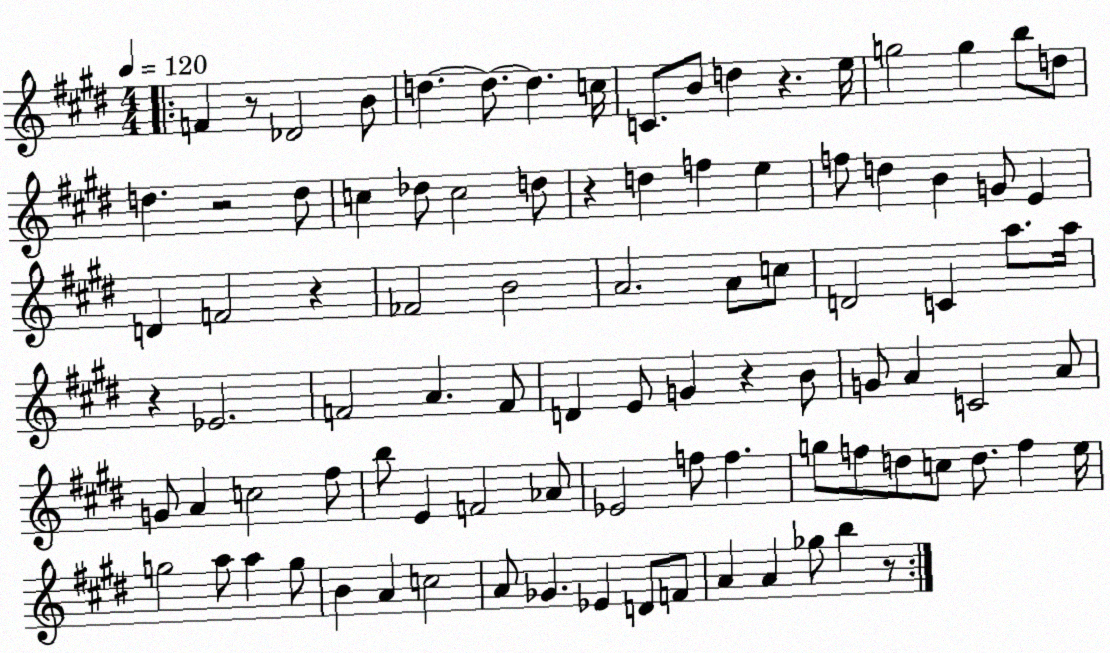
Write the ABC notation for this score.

X:1
T:
M:4/4
L:1/8
Q:1/4=120
K:E
|: =F2 z _D4 B | =d3- =d3/2- =d3 =c/2 | =C3/2 B =d2 z3 e/2 | =g4 =g2 b =d |
=d3 z4 =d | =c2 _d =c4 =d | z2 =d2 =f2 e2 | =f =d2 B2 =G E2 |
=D2 =F4 z2 | _F4 B4 | A6 A =c | =D4 =C2 a3/2 a/2 |
z2 _E6 | =F4 A3 =F | =D2 E =G2 z2 B | =G A2 =C4 A |
=G A2 =c4 f | b E2 =F4 _A | _E4 =f =f3 | =g =f =d =c =d3/2 =f2 e/2 |
=g4 a a2 =g | B2 A2 =c4 | A _G3 _E2 =D =F | A2 A2 _g b2 z :|